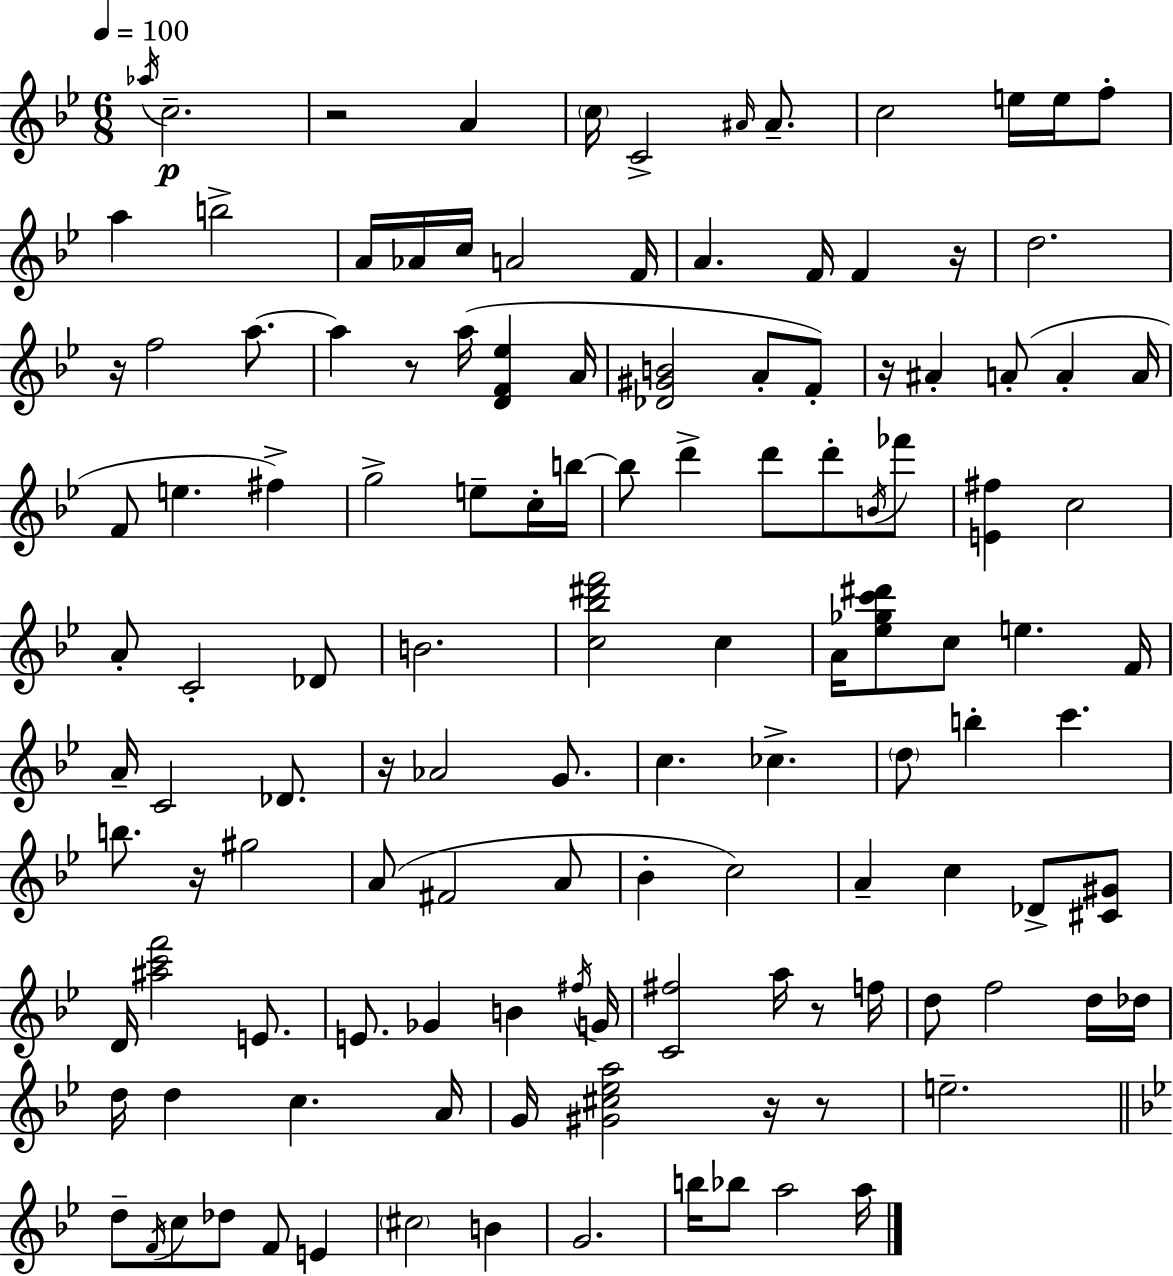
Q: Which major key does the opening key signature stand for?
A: Bb major